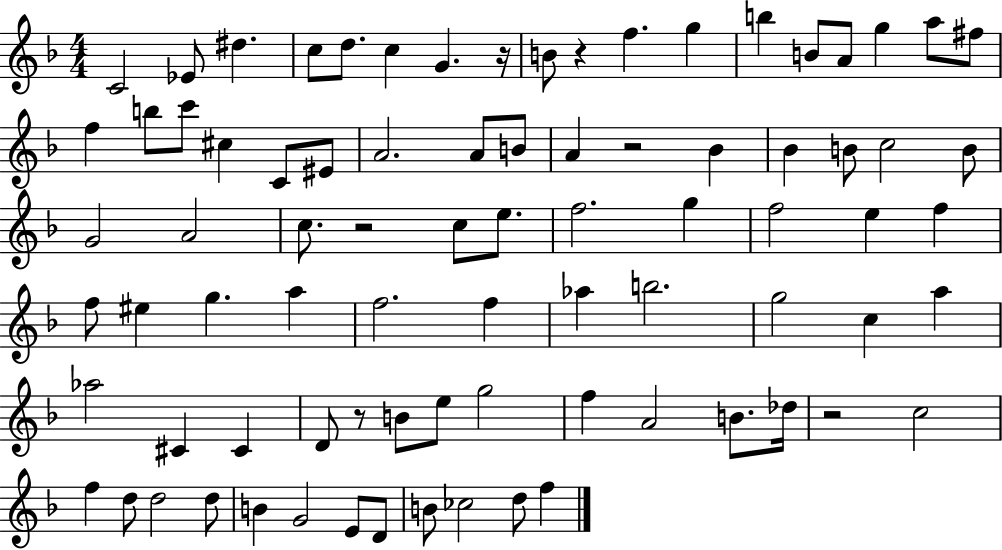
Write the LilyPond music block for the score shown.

{
  \clef treble
  \numericTimeSignature
  \time 4/4
  \key f \major
  c'2 ees'8 dis''4. | c''8 d''8. c''4 g'4. r16 | b'8 r4 f''4. g''4 | b''4 b'8 a'8 g''4 a''8 fis''8 | \break f''4 b''8 c'''8 cis''4 c'8 eis'8 | a'2. a'8 b'8 | a'4 r2 bes'4 | bes'4 b'8 c''2 b'8 | \break g'2 a'2 | c''8. r2 c''8 e''8. | f''2. g''4 | f''2 e''4 f''4 | \break f''8 eis''4 g''4. a''4 | f''2. f''4 | aes''4 b''2. | g''2 c''4 a''4 | \break aes''2 cis'4 cis'4 | d'8 r8 b'8 e''8 g''2 | f''4 a'2 b'8. des''16 | r2 c''2 | \break f''4 d''8 d''2 d''8 | b'4 g'2 e'8 d'8 | b'8 ces''2 d''8 f''4 | \bar "|."
}